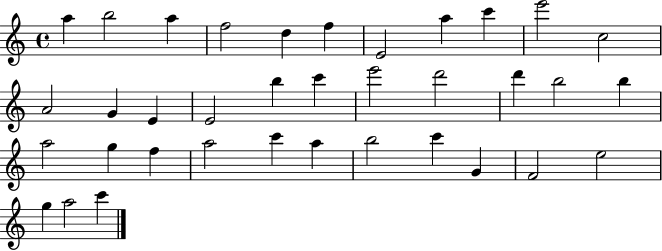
{
  \clef treble
  \time 4/4
  \defaultTimeSignature
  \key c \major
  a''4 b''2 a''4 | f''2 d''4 f''4 | e'2 a''4 c'''4 | e'''2 c''2 | \break a'2 g'4 e'4 | e'2 b''4 c'''4 | e'''2 d'''2 | d'''4 b''2 b''4 | \break a''2 g''4 f''4 | a''2 c'''4 a''4 | b''2 c'''4 g'4 | f'2 e''2 | \break g''4 a''2 c'''4 | \bar "|."
}